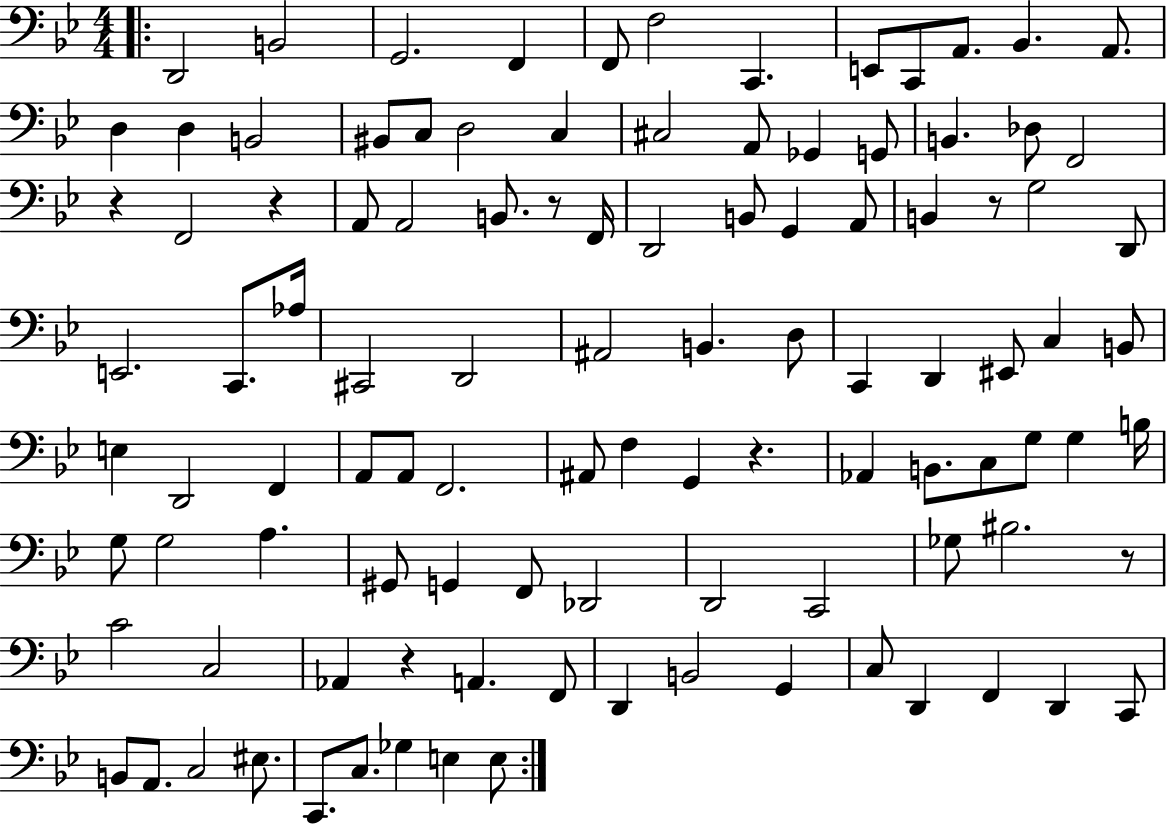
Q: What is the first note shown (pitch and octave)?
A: D2